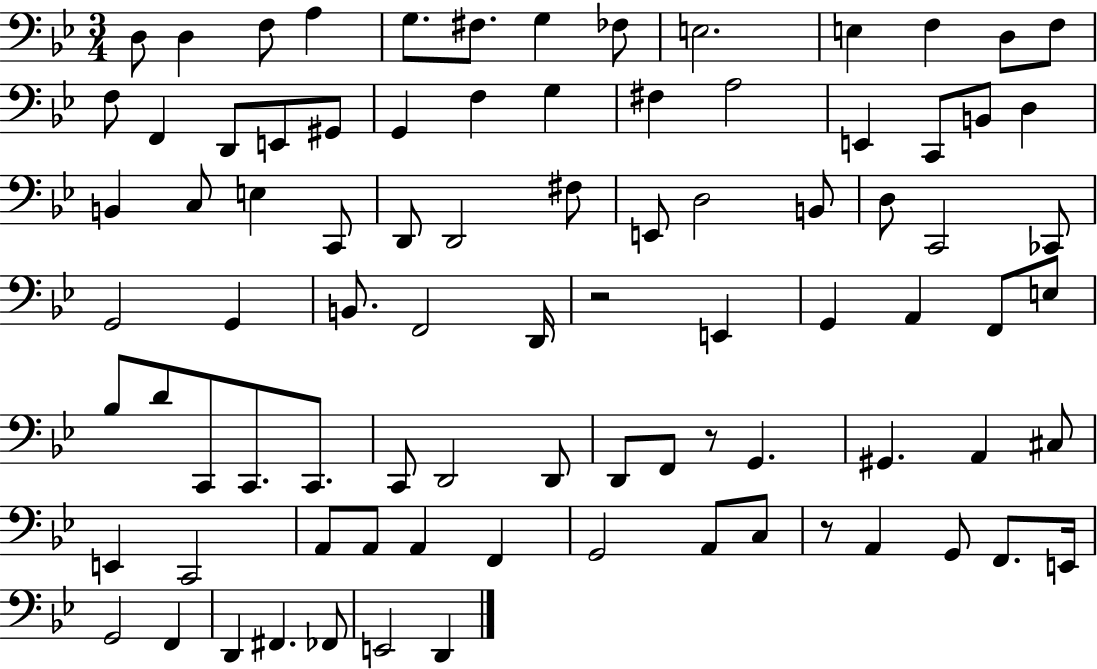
D3/e D3/q F3/e A3/q G3/e. F#3/e. G3/q Fb3/e E3/h. E3/q F3/q D3/e F3/e F3/e F2/q D2/e E2/e G#2/e G2/q F3/q G3/q F#3/q A3/h E2/q C2/e B2/e D3/q B2/q C3/e E3/q C2/e D2/e D2/h F#3/e E2/e D3/h B2/e D3/e C2/h Cb2/e G2/h G2/q B2/e. F2/h D2/s R/h E2/q G2/q A2/q F2/e E3/e Bb3/e D4/e C2/e C2/e. C2/e. C2/e D2/h D2/e D2/e F2/e R/e G2/q. G#2/q. A2/q C#3/e E2/q C2/h A2/e A2/e A2/q F2/q G2/h A2/e C3/e R/e A2/q G2/e F2/e. E2/s G2/h F2/q D2/q F#2/q. Fb2/e E2/h D2/q